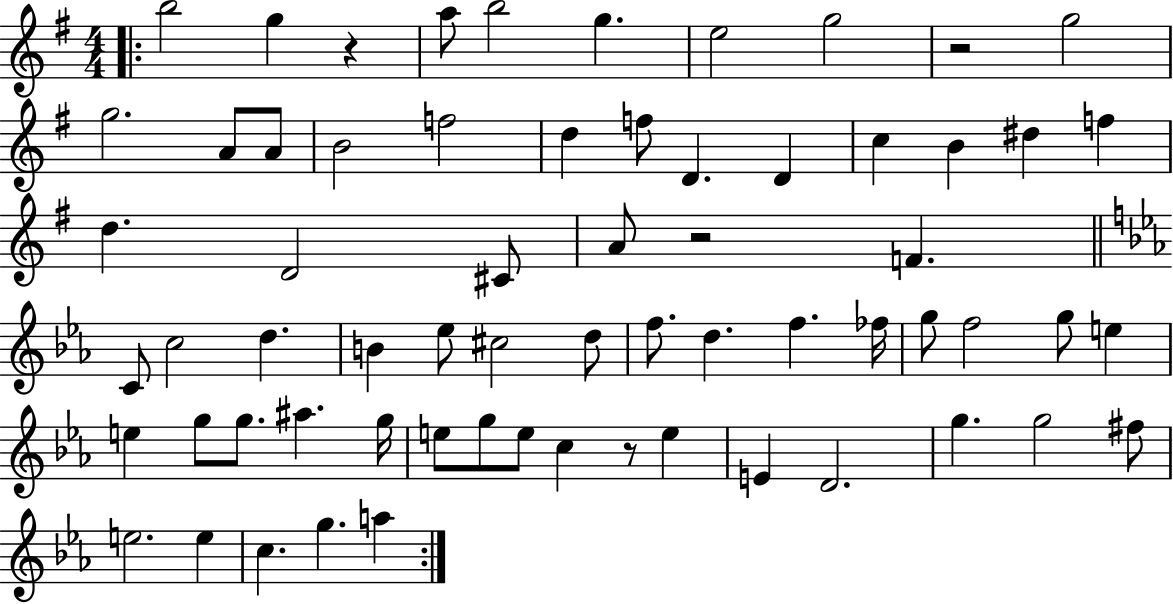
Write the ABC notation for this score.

X:1
T:
M:4/4
L:1/8
K:G
|: b4 g2 z2 | a b4 g3 | e4 g4 | z4 g4 |
g6 A A | B4 =f4 | d2 =f D3 D2 | c2 B2 ^d2 =f2 |
d3 D4 ^C | A z4 =F3 ||
K:Eb
C c4 d3 | =B2 e ^c4 d | f3/2 d3 f3 _f/2 | g f4 g =e2 |
=e2 g g3/2 ^a3 g/2 | =e g =e c2 z =e2 | =E2 D6 | g3 g4 ^f |
=e6 =e2 | c3 g3 =a2 :|